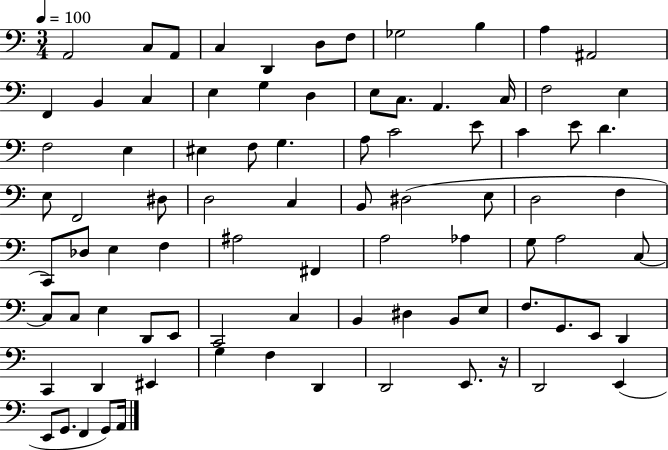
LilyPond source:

{
  \clef bass
  \numericTimeSignature
  \time 3/4
  \key c \major
  \tempo 4 = 100
  a,2 c8 a,8 | c4 d,4 d8 f8 | ges2 b4 | a4 ais,2 | \break f,4 b,4 c4 | e4 g4 d4 | e8 c8. a,4. c16 | f2 e4 | \break f2 e4 | eis4 f8 g4. | a8 c'2 e'8 | c'4 e'8 d'4. | \break e8 f,2 dis8 | d2 c4 | b,8 dis2( e8 | d2 f4 | \break c,8) des8 e4 f4 | ais2 fis,4 | a2 aes4 | g8 a2 c8~ | \break c8 c8 e4 d,8 e,8 | c,2 c4 | b,4 dis4 b,8 e8 | f8. g,8. e,8 d,4 | \break c,4 d,4 eis,4 | g4 f4 d,4 | d,2 e,8. r16 | d,2 e,4( | \break e,8 g,8. f,4 g,8) a,16 | \bar "|."
}